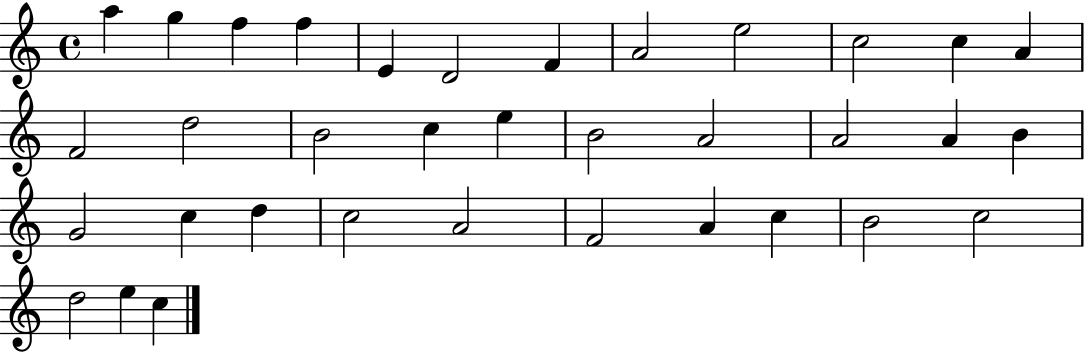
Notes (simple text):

A5/q G5/q F5/q F5/q E4/q D4/h F4/q A4/h E5/h C5/h C5/q A4/q F4/h D5/h B4/h C5/q E5/q B4/h A4/h A4/h A4/q B4/q G4/h C5/q D5/q C5/h A4/h F4/h A4/q C5/q B4/h C5/h D5/h E5/q C5/q